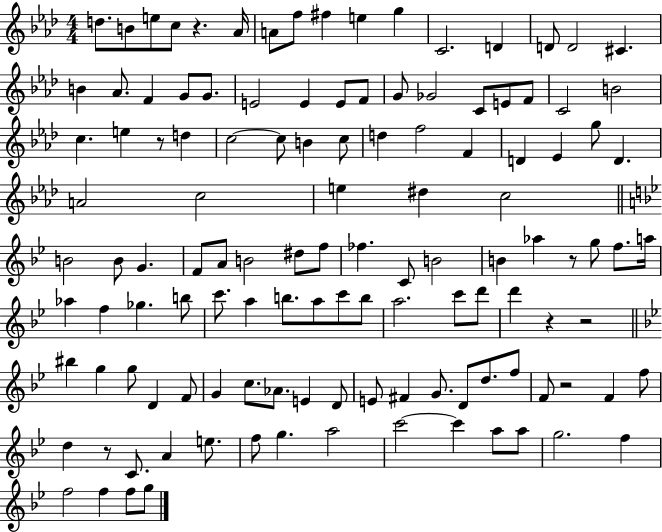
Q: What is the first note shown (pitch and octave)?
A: D5